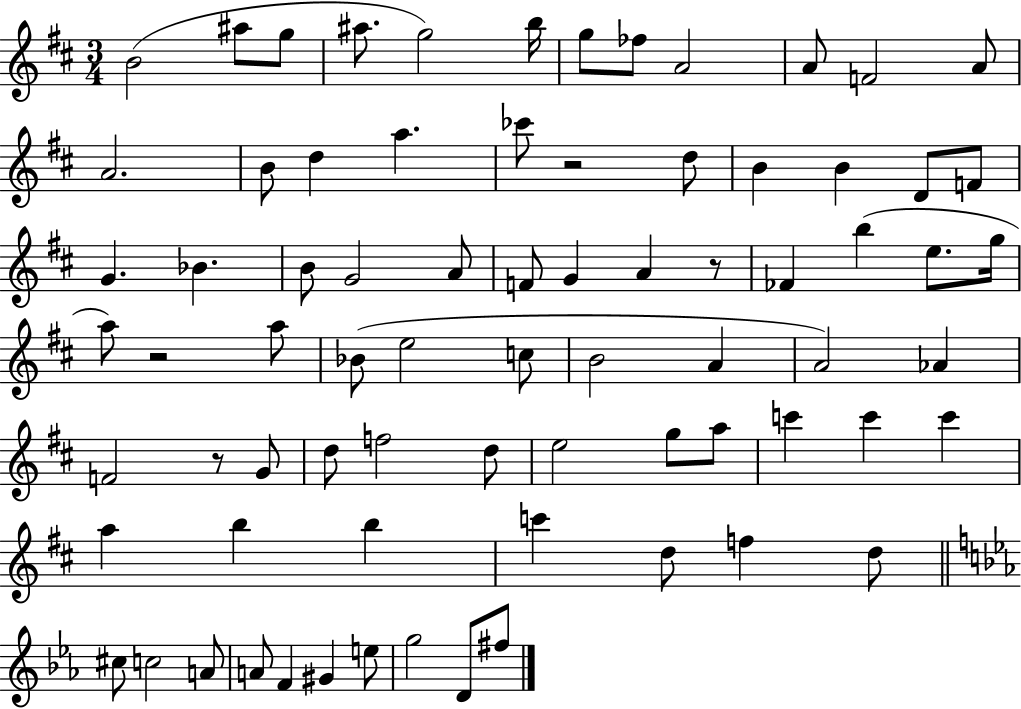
{
  \clef treble
  \numericTimeSignature
  \time 3/4
  \key d \major
  b'2( ais''8 g''8 | ais''8. g''2) b''16 | g''8 fes''8 a'2 | a'8 f'2 a'8 | \break a'2. | b'8 d''4 a''4. | ces'''8 r2 d''8 | b'4 b'4 d'8 f'8 | \break g'4. bes'4. | b'8 g'2 a'8 | f'8 g'4 a'4 r8 | fes'4 b''4( e''8. g''16 | \break a''8) r2 a''8 | bes'8( e''2 c''8 | b'2 a'4 | a'2) aes'4 | \break f'2 r8 g'8 | d''8 f''2 d''8 | e''2 g''8 a''8 | c'''4 c'''4 c'''4 | \break a''4 b''4 b''4 | c'''4 d''8 f''4 d''8 | \bar "||" \break \key ees \major cis''8 c''2 a'8 | a'8 f'4 gis'4 e''8 | g''2 d'8 fis''8 | \bar "|."
}